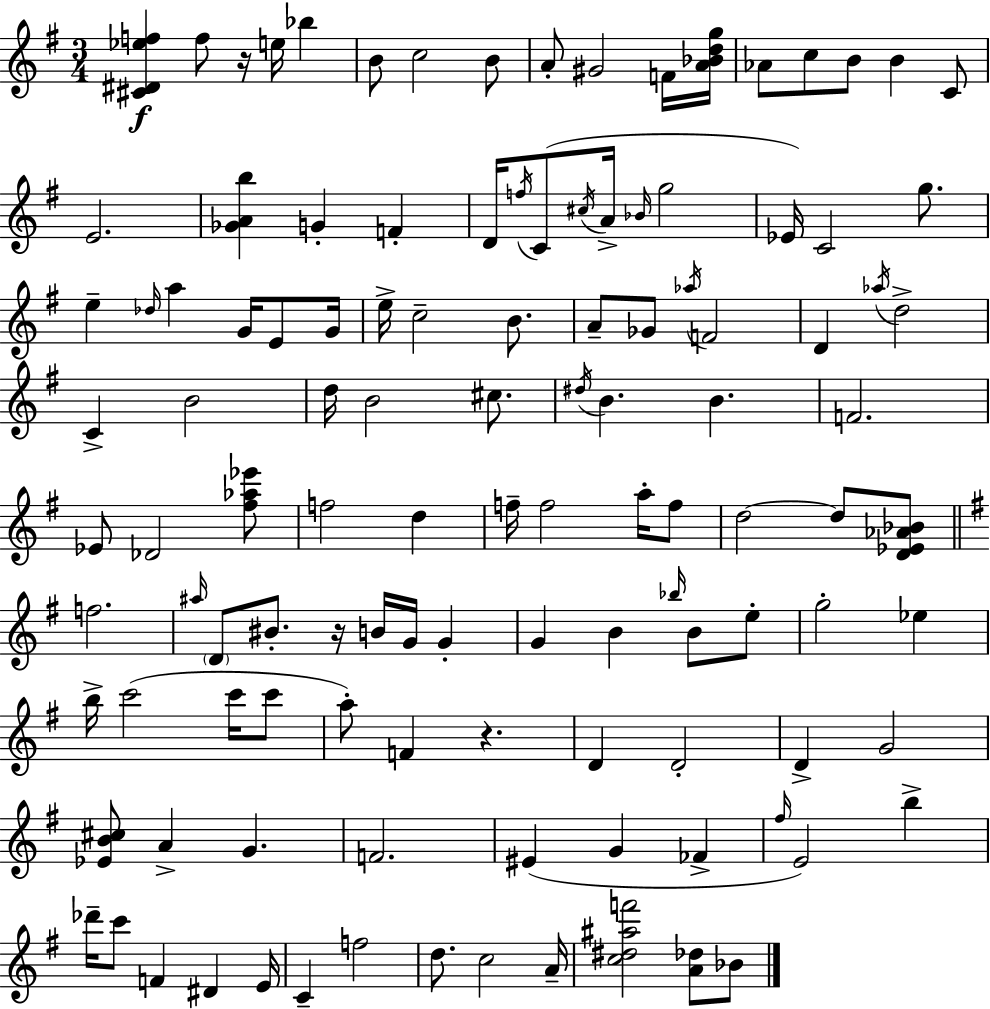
X:1
T:
M:3/4
L:1/8
K:Em
!f![^C^D_e=f]2 =f z/2 =e/2 _b2 | B c4 B | .A ^G4 =F/2 [A_Bd=g]/2 | _A c B B2 C |
E6 | [_GAb]2 .=G2 .=F2 | D/2 {/=f/2} (C {/^c/2} !accent!A/2 {_B/2} g4 | _E/2) C4 g3/2 |
!tenuto!e2 {_d/2} a2 G/2 E G/2 | !accent!e/2 !tenuto!c4 B3/2 | !tenuto!A _G {/_a/2} =F4 | D2 {/_a/2} !accent!d4 |
!accent!C2 B4 | d/2 B4 ^c3/2 | {/^d/2} B3 B3 | =F6 |
_E _D4 [f_a_e'] | =f4 d2 | !tenuto!=f/2 =f4 .a/2 =f | d4- d [D_E_A_B] ||
K:G
=f6 | {^a/2} D .^B3/2 z/2 =B/2 G/2 .G2 | G2 B2 {_b/2} =B .e | .g4 _e2 |
!accent!b/2 (c'4 c'/2 c' | .a) =F2 z3 | D2 .D4 | !accent!D2 G4 |
[_EB^c] !accent!A2 G3 | =F6 | (^E2 G2 !accent!_F2 | {f/2} E4) !accent!b2 |
!tenuto!_d'/2 c' =F2 ^D2 E/2 | !tenuto!C2 =f4 | d3/2 c4 !tenuto!A/2 | [c^d^a=f']4 [=A_d] _B |]